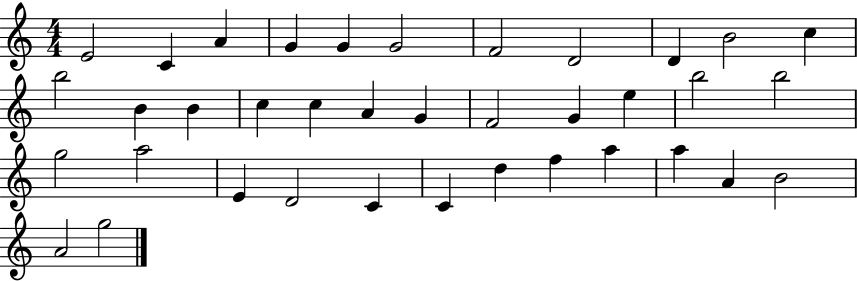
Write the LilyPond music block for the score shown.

{
  \clef treble
  \numericTimeSignature
  \time 4/4
  \key c \major
  e'2 c'4 a'4 | g'4 g'4 g'2 | f'2 d'2 | d'4 b'2 c''4 | \break b''2 b'4 b'4 | c''4 c''4 a'4 g'4 | f'2 g'4 e''4 | b''2 b''2 | \break g''2 a''2 | e'4 d'2 c'4 | c'4 d''4 f''4 a''4 | a''4 a'4 b'2 | \break a'2 g''2 | \bar "|."
}